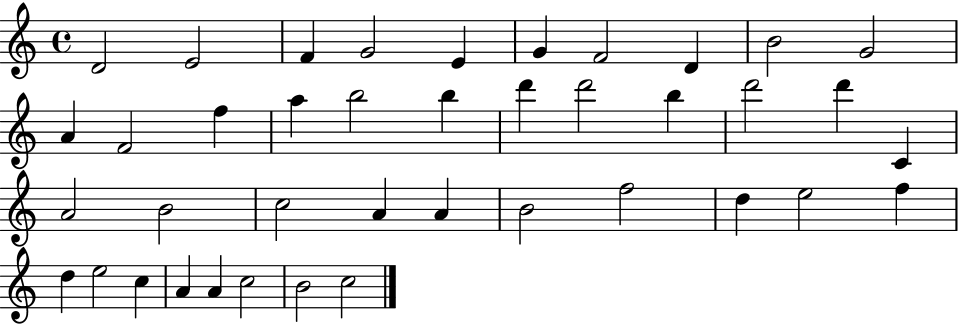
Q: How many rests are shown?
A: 0